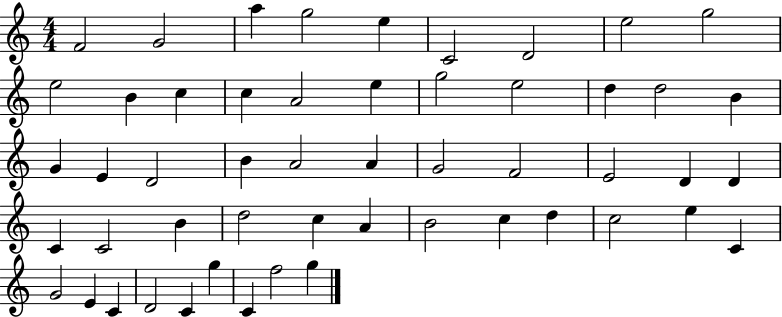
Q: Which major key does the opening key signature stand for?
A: C major